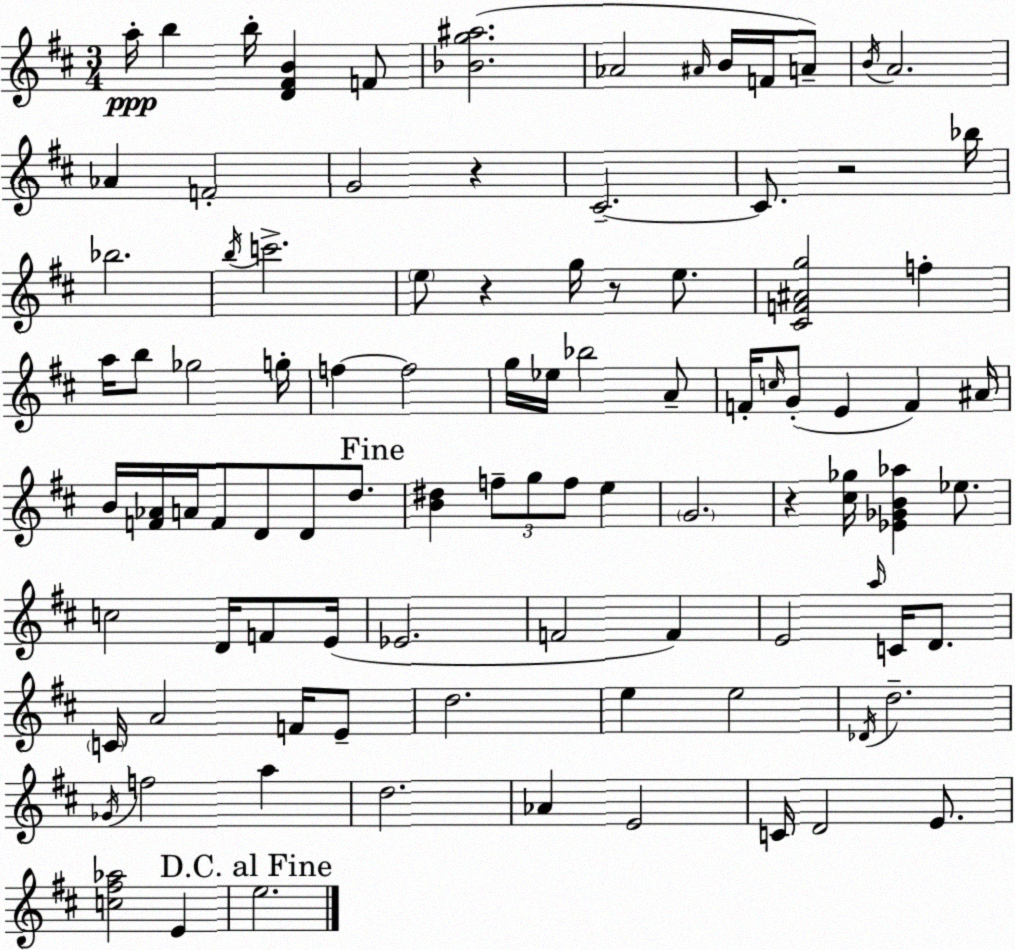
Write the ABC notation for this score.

X:1
T:
M:3/4
L:1/8
K:D
!ppp!.a/2 b2 .b/2 [DFB]2 =F | ([_Bg^a]6 | _A4 {^A/2} B/2 =F/2 !tenuto!=A) | {/B/2} A6 |
_A2 .=F4 | G4 z2 | !tenuto!C6- | C3/2 z4 _b/2 |
_b6 | {/b/2} !accent!=c'6 | e z2 g/2 z e3/2 | [C=F^Ag]4 .=f2 |
a/2 b _g4 .=g/2 | =f2- =f4 | g/2 _e/2 _b4 !tenuto!A | .=F/2 {=c/2} (.G E2 =F2) ^A/2 |
B/2 [=F_A]/2 =A/2 =F D D d3/2 "^Fine"| [B^d]2 (3!tenuto!=f g =f e2 | G6 | z2 [c_g]/2 [_E_GB_a]2 _e3/2 |
=c4 D/2 =F (E/2 | _E6 | =F4 =F2) | E4 {a/2} =C/2 D3/2 |
=C/2 A4 =F/2 !tenuto!E | d6 | e2 e4 | {/_D/2} !tenuto!=d6 |
{/_G/2} =f4 a2 | d6 | _A2 E4 | =C/2 D4 E3/2 |
[=cf_a]4 E2 | e6 "^D.C. al Fine"|]